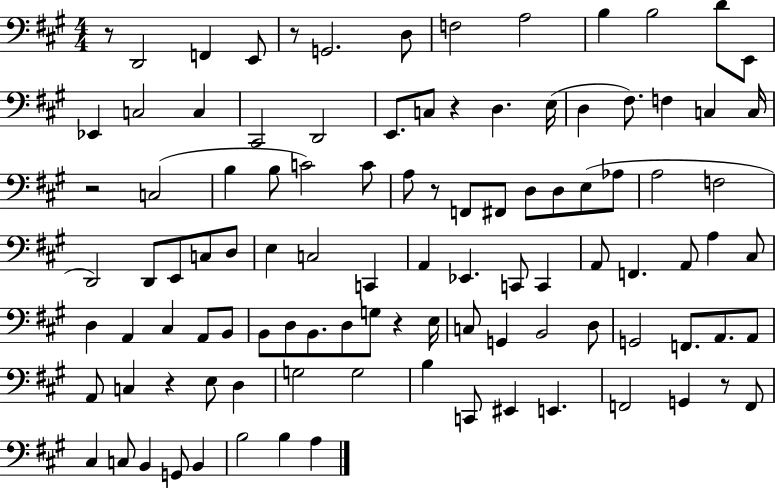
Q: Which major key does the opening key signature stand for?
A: A major